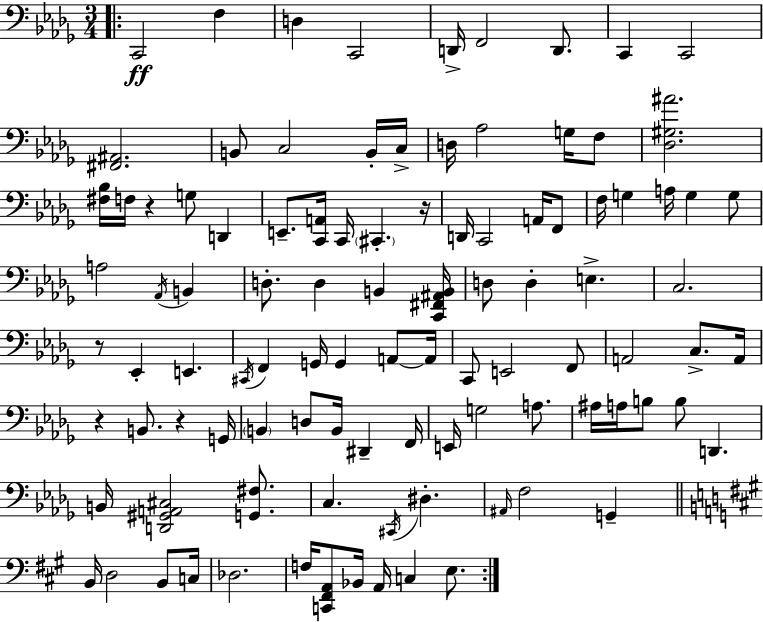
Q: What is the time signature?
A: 3/4